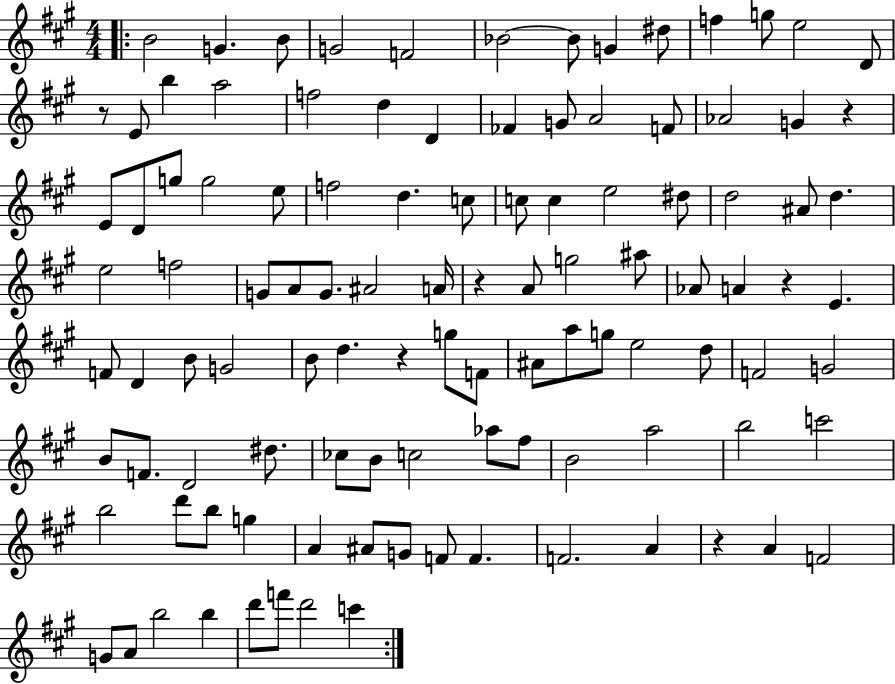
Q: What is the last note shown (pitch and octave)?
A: C6